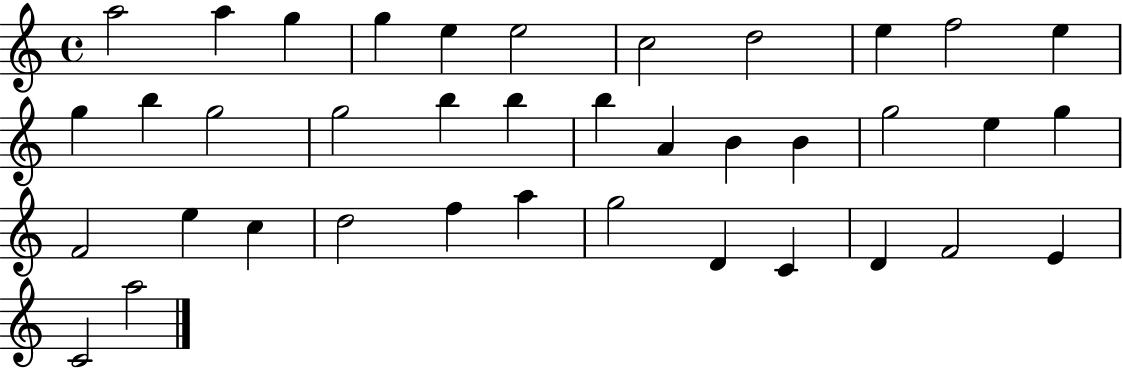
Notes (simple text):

A5/h A5/q G5/q G5/q E5/q E5/h C5/h D5/h E5/q F5/h E5/q G5/q B5/q G5/h G5/h B5/q B5/q B5/q A4/q B4/q B4/q G5/h E5/q G5/q F4/h E5/q C5/q D5/h F5/q A5/q G5/h D4/q C4/q D4/q F4/h E4/q C4/h A5/h